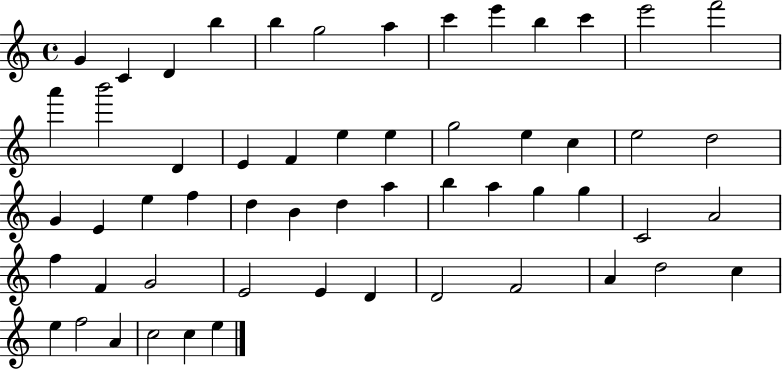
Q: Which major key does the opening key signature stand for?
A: C major